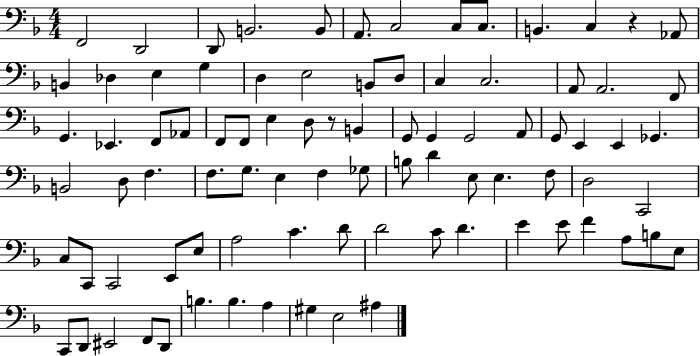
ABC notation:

X:1
T:
M:4/4
L:1/8
K:F clef=bass
F,,4 D,,4 | D,, =B,,6 =B,, | A,,3/2 C,4 C, C,3/2 | =B,,3 C,2 z2 _A,, |
=B,,2 _D,2 E,2 G,2 | D,2 E,4 =B,, D, | C,2 C,6 | A,, A,,6 F,, |
G,,3 _E,,3 F,, _A,, | F,, F,, E,2 D, z =B,,2 | G,, G,,2 G,,4 A,, | G,, E,,2 E,,2 _G,,3 |
=B,,4 D, F,3 | F,3/2 G,3/2 E,2 F,2 _G, | =B, D2 E, E,3 F, | D,4 C,,4 |
C, C,, C,,4 E,, E, | A,4 C3 D | D4 C D3 | E2 E F2 A, =B, E, |
C,, D,, ^E,,4 F,, D,, | =B,3 =B,3 A,2 | ^G,2 E,4 ^A,2 |]